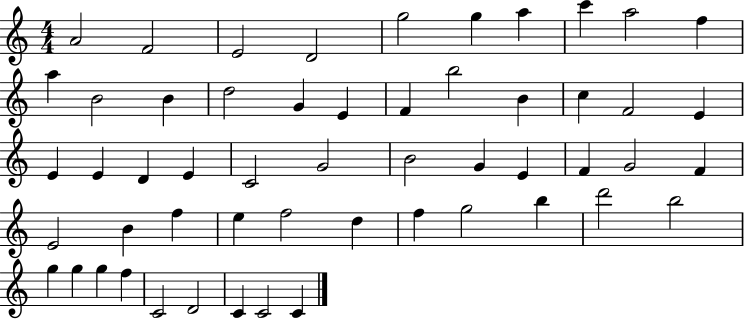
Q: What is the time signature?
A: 4/4